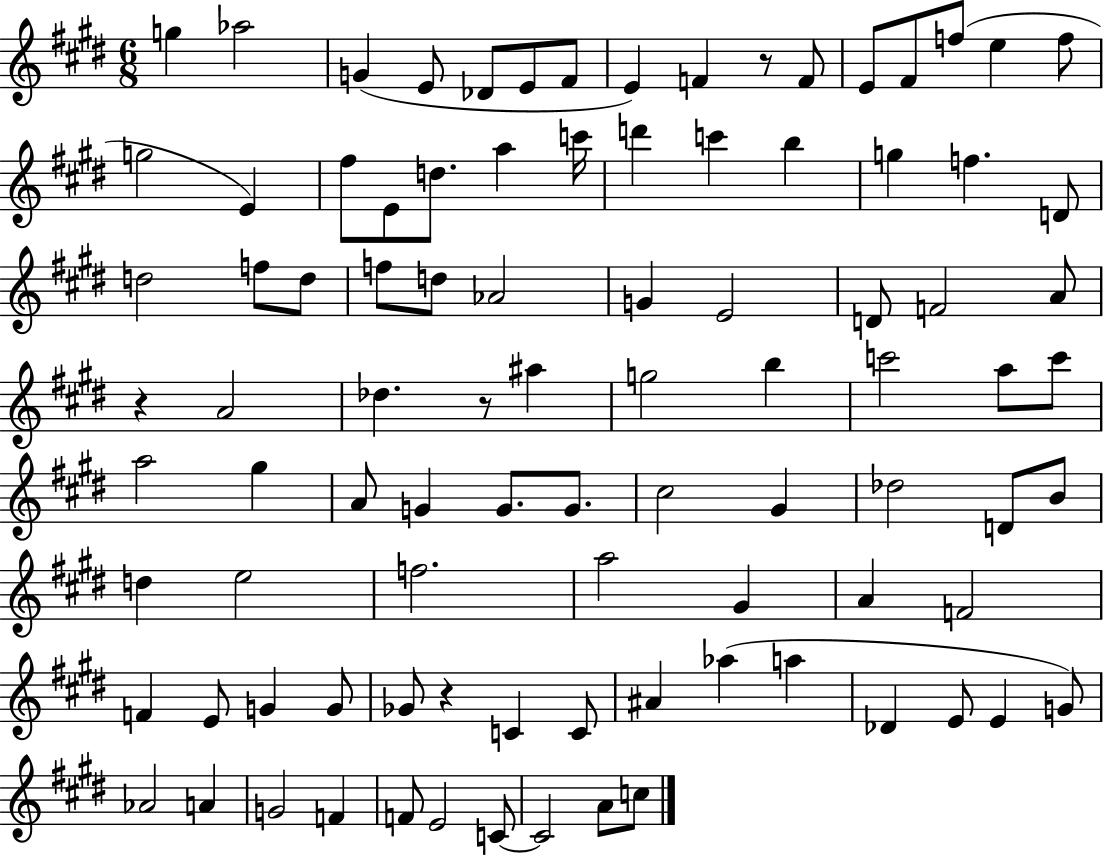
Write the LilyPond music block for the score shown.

{
  \clef treble
  \numericTimeSignature
  \time 6/8
  \key e \major
  g''4 aes''2 | g'4( e'8 des'8 e'8 fis'8 | e'4) f'4 r8 f'8 | e'8 fis'8 f''8( e''4 f''8 | \break g''2 e'4) | fis''8 e'8 d''8. a''4 c'''16 | d'''4 c'''4 b''4 | g''4 f''4. d'8 | \break d''2 f''8 d''8 | f''8 d''8 aes'2 | g'4 e'2 | d'8 f'2 a'8 | \break r4 a'2 | des''4. r8 ais''4 | g''2 b''4 | c'''2 a''8 c'''8 | \break a''2 gis''4 | a'8 g'4 g'8. g'8. | cis''2 gis'4 | des''2 d'8 b'8 | \break d''4 e''2 | f''2. | a''2 gis'4 | a'4 f'2 | \break f'4 e'8 g'4 g'8 | ges'8 r4 c'4 c'8 | ais'4 aes''4( a''4 | des'4 e'8 e'4 g'8) | \break aes'2 a'4 | g'2 f'4 | f'8 e'2 c'8~ | c'2 a'8 c''8 | \break \bar "|."
}